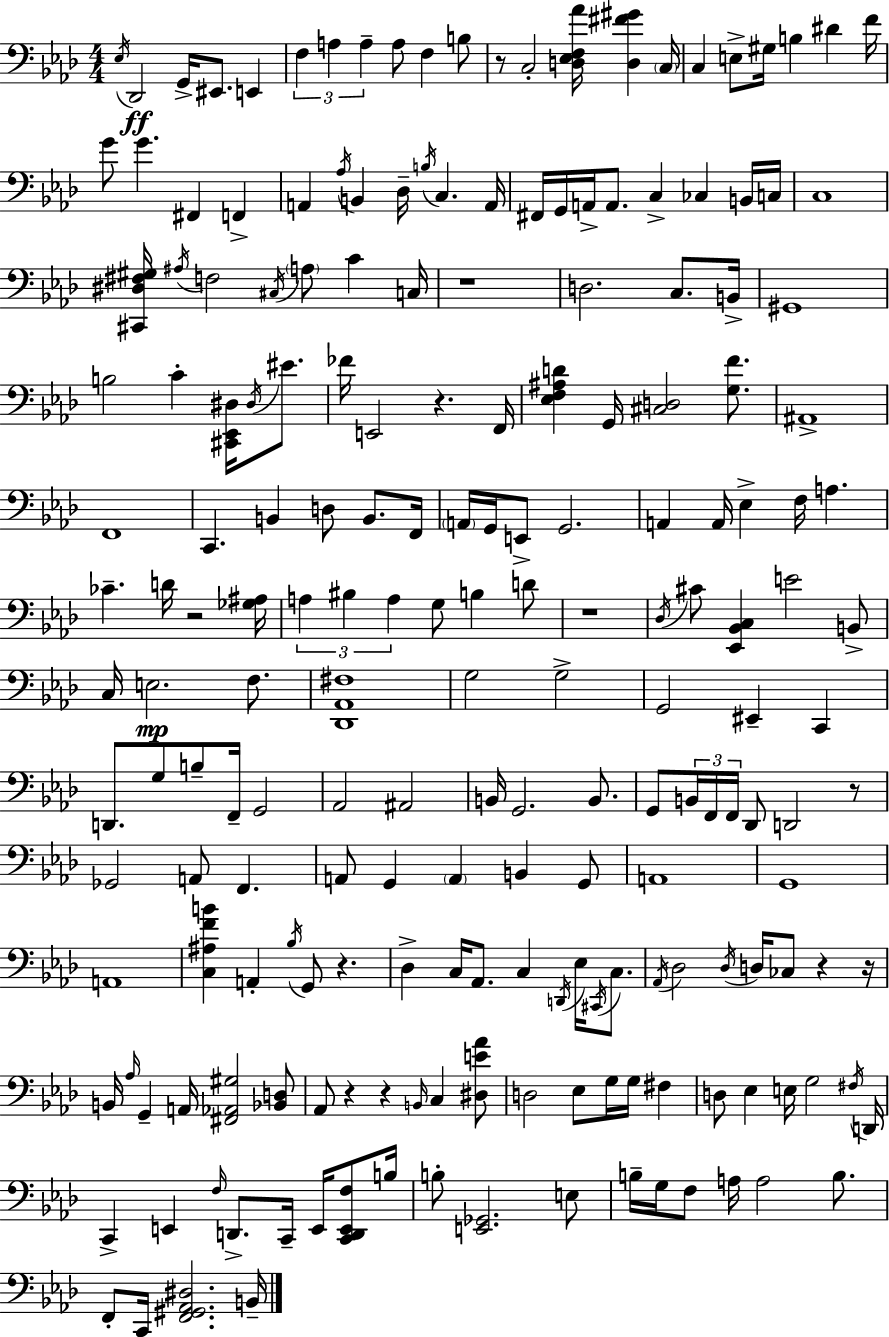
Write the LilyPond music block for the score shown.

{
  \clef bass
  \numericTimeSignature
  \time 4/4
  \key aes \major
  \acciaccatura { ees16 }\ff des,2 g,16-> eis,8. e,4 | \tuplet 3/2 { f4 a4 a4-- } a8 f4 b8 | r8 c2-. <d ees f aes'>16 <d fis' gis'>4 \parenthesize c16 | c4 e8-> gis16 b4 dis'4 f'16 | \break g'8 g'4. fis,4 f,4-> | a,4 \acciaccatura { aes16 } b,4 des16-- \acciaccatura { b16 } c4. a,16 | fis,16 g,16 a,16-> a,8. c4-> ces4 b,16 c16 | c1 | \break <cis, dis fis gis>16 \acciaccatura { ais16 } f2 \acciaccatura { cis16 } \parenthesize a8 c'4 c16 | r1 | d2. c8. b,16-> | gis,1 | \break b2 c'4-. <cis, ees, dis>16 \acciaccatura { dis16 } eis'8. | fes'16 e,2 r4. f,16 | <ees f ais d'>4 g,16 <cis d>2 <g f'>8. | ais,1-> | \break f,1 | c,4. b,4 d8 b,8. f,16 | \parenthesize a,16 g,16 e,8-> g,2. | a,4 a,16 ees4-> f16 a4. | \break ces'4.-- d'16 r2 <ges ais>16 | \tuplet 3/2 { a4 bis4 a4 } g8 b4 d'8 | r1 | \acciaccatura { des16 } cis'8 <ees, bes, c>4 e'2 b,8-> | \break c16 e2.\mp f8. | <des, aes, fis>1 | g2 g2-> | g,2 eis,4-- c,4 | \break d,8. g8 b8-- f,16-- g,2 | aes,2 ais,2 | b,16 g,2. b,8. | g,8 \tuplet 3/2 { b,16 f,16 f,16 } des,8 d,2 r8 | \break ges,2 a,8 f,4. | a,8 g,4 \parenthesize a,4 b,4 g,8 | a,1 | g,1 | \break a,1 | <c ais f' b'>4 a,4-. \acciaccatura { bes16 } g,8 r4. | des4-> c16 aes,8. c4 \acciaccatura { d,16 } ees16 \acciaccatura { cis,16 } c8. | \acciaccatura { aes,16 } des2 \acciaccatura { des16 } d16 ces8 r4 r16 | \break b,16 \grace { aes16 } g,4-- a,16 <fis, aes, gis>2 <bes, d>8 | aes,8 r4 r4 \grace { b,16 } c4 <dis e' aes'>8 | d2 ees8 g16 g16 fis4 | d8 ees4 e16 g2 \acciaccatura { fis16 } d,16 | \break c,4-> e,4 \grace { f16 } d,8.-> c,16-- e,16 <c, d, e, f>8 b16 | b8-. <e, ges,>2. e8 | b16-- g16 f8 a16 a2 b8. | f,8-. c,16 <f, gis, aes, dis>2. b,16-- | \break \bar "|."
}